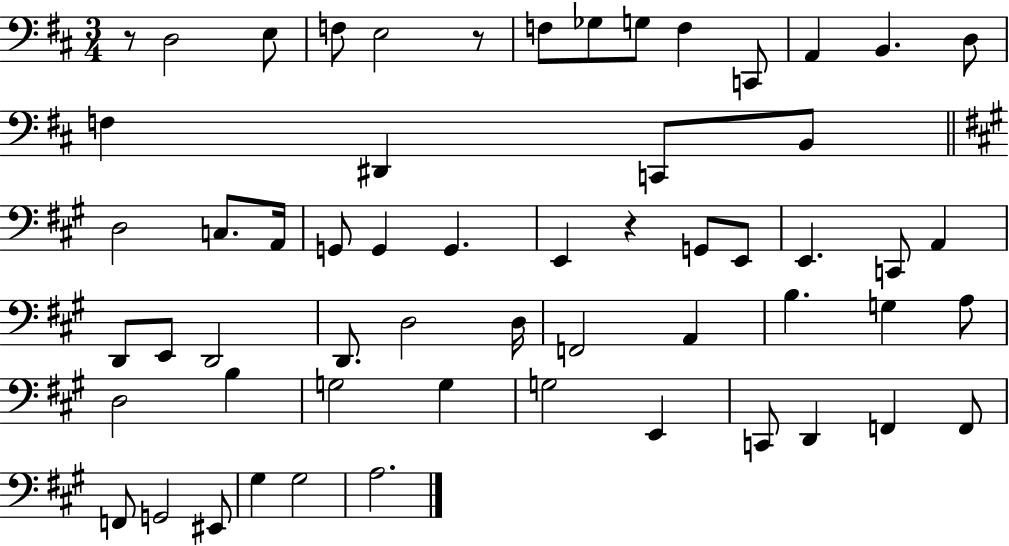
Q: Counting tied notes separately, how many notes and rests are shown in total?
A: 58